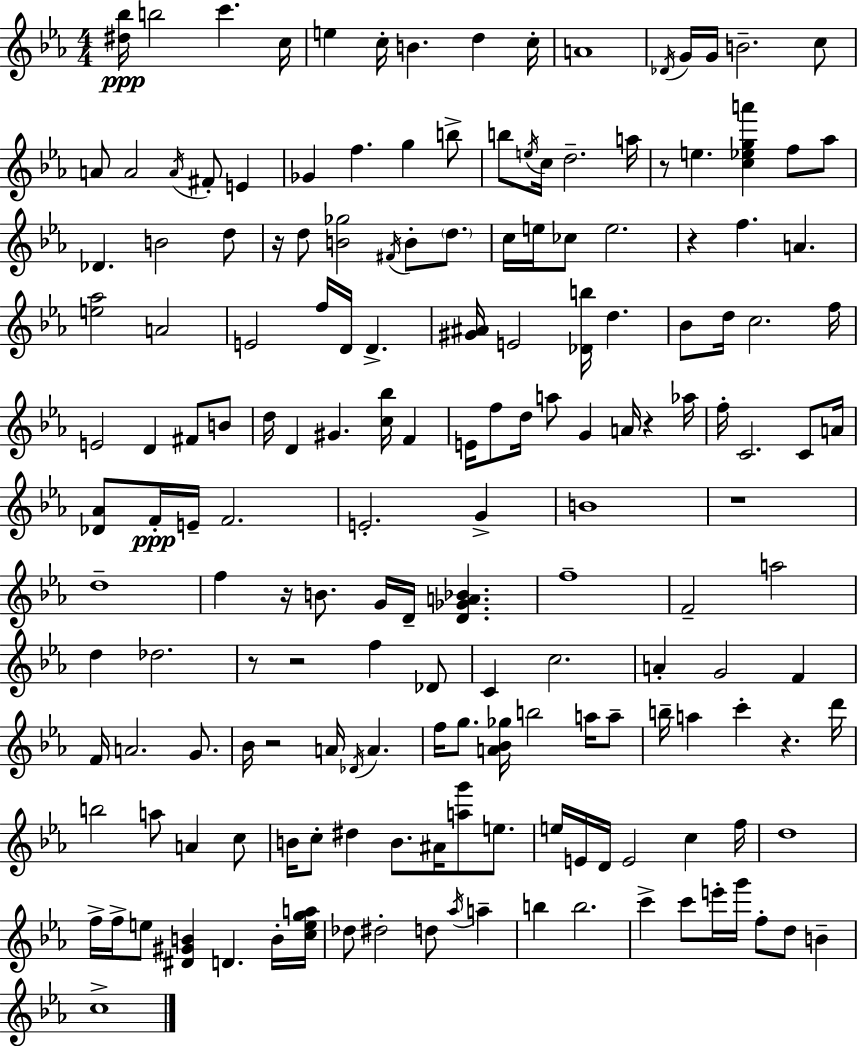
{
  \clef treble
  \numericTimeSignature
  \time 4/4
  \key c \minor
  <dis'' bes''>16\ppp b''2 c'''4. c''16 | e''4 c''16-. b'4. d''4 c''16-. | a'1 | \acciaccatura { des'16 } g'16 g'16 b'2.-- c''8 | \break a'8 a'2 \acciaccatura { a'16 } fis'8-. e'4 | ges'4 f''4. g''4 b''8-> | b''8 \acciaccatura { e''16 } c''16 d''2.-- a''16 | r8 e''4. <c'' ees'' g'' a'''>4 f''8 aes''8 | \break des'4. b'2 d''8 | r16 d''8 <b' ges''>2 \acciaccatura { fis'16 } b'8-. \parenthesize d''8. | c''16 e''16 ces''8 e''2. | r4 f''4. a'4. | \break <e'' aes''>2 a'2 | e'2 f''16 d'16 d'4.-> | <gis' ais'>16 e'2 <des' b''>16 d''4. | bes'8 d''16 c''2. f''16 | \break e'2 d'4 fis'8 b'8 | d''16 d'4 gis'4. <c'' bes''>16 f'4 | e'16 f''8 d''16 a''8 g'4 a'16 r4 aes''16 | f''16-. c'2. c'8 a'16 | \break <des' aes'>8 f'16-.\ppp e'16-- f'2. | e'2.-. g'4-> | b'1 | r1 | \break d''1-- | f''4 r16 b'8. g'16 d'16-- <d' ges' a' bes'>4. | f''1-- | f'2-- a''2 | \break d''4 des''2. | r8 r2 f''4 des'8 | c'4 c''2. | a'4-. g'2 f'4 | \break f'16 a'2. g'8. | bes'16 r2 a'16 \acciaccatura { des'16 } a'4. | f''16 g''8. <a' bes' ges''>16 b''2 a''16 a''8-- | b''16-- a''4 c'''4-. r4. d'''16 | \break b''2 a''8 a'4 c''8 | b'16 c''8-. dis''4 b'8. ais'16 <a'' g'''>8 e''8. | e''16 e'16 d'16 e'2 c''4 f''16 | d''1 | \break f''16-> f''16-> e''8 <dis' gis' b'>4 d'4. b'16-. <c'' e'' g'' a''>16 | des''8 dis''2-. d''8 \acciaccatura { aes''16 } a''4-- | b''4 b''2. | c'''4-> c'''8 e'''16-. g'''16 f''8-. d''8 b'4-- | \break c''1-> | \bar "|."
}